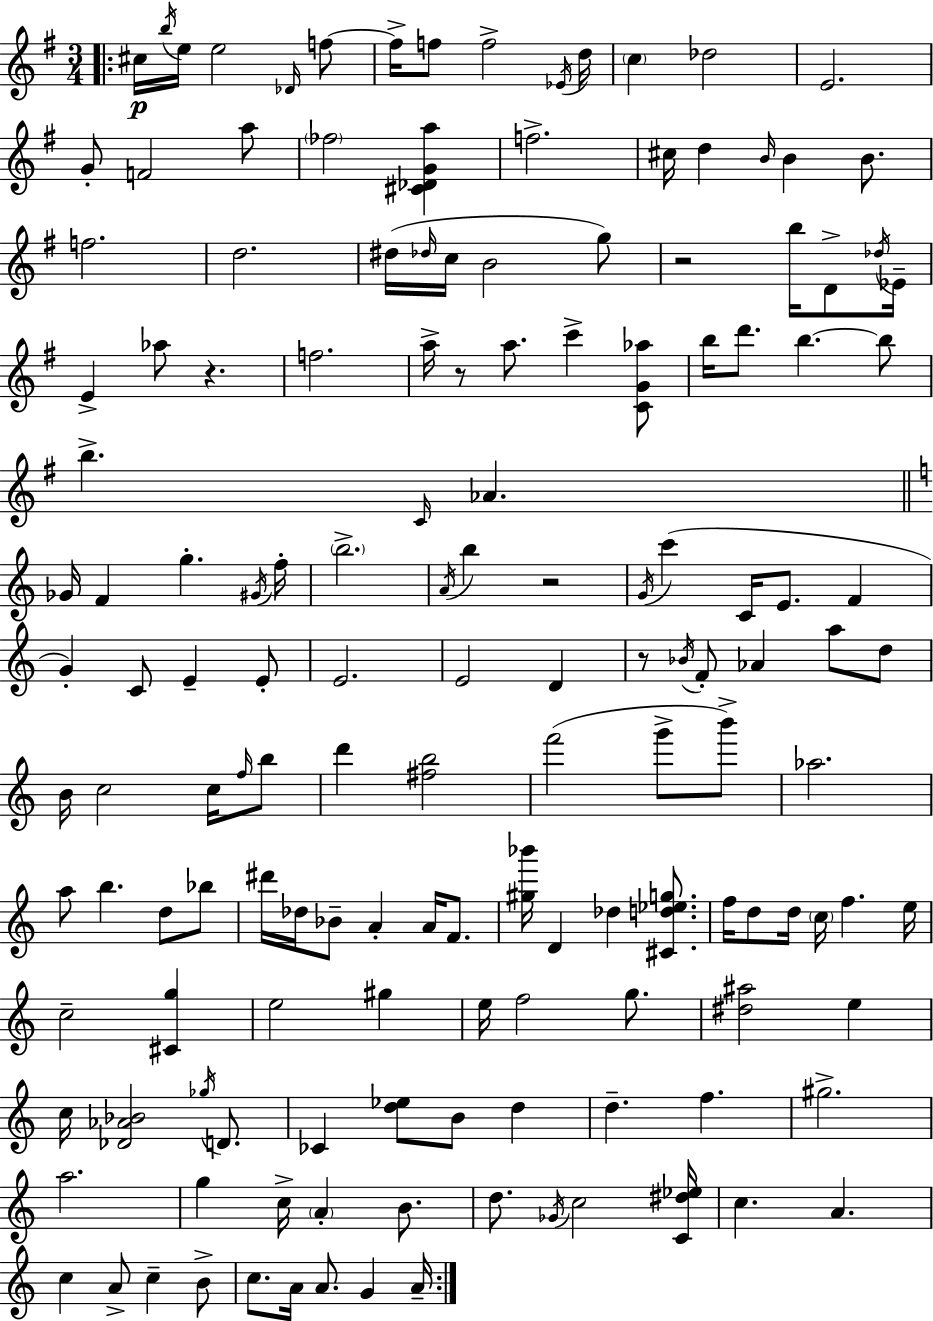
{
  \clef treble
  \numericTimeSignature
  \time 3/4
  \key e \minor
  \repeat volta 2 { \bar ".|:" cis''16\p \acciaccatura { b''16 } e''16 e''2 \grace { des'16 } f''8~ | f''16-> f''8 f''2-> \acciaccatura { ees'16 } d''16 | \parenthesize c''4 des''2 | e'2. | \break g'8-. f'2 a''8 | \parenthesize fes''2 <cis' des' g' a''>4 | f''2.-> | cis''16 d''4 \grace { b'16 } b'4 b'8. | \break f''2. | d''2. | dis''16( \grace { des''16 } c''16 b'2 g''8) | r2 b''16 d'8-> \acciaccatura { des''16 } ees'16-- | \break e'4-> aes''8 r4. | f''2. | a''16-> r8 a''8. c'''4-> <c' g' aes''>8 | b''16 d'''8. b''4.~ b''8 | \break b''4.-> \grace { c'16 } aes'4. | \bar "||" \break \key a \minor ges'16 f'4 g''4.-. \acciaccatura { gis'16 } f''16-. | \parenthesize b''2.-> | \acciaccatura { a'16 } b''4 r2 | \acciaccatura { g'16 } c'''4( c'16 e'8. f'4 | \break g'4-.) c'8 e'4-- e'8-. | e'2. | e'2 d'4 | r8 \acciaccatura { bes'16 } f'8-. aes'4 a''8 d''8 | \break b'16 c''2 c''16 \grace { f''16 } b''8 | d'''4 <fis'' b''>2 | f'''2( g'''8-> b'''8->) | aes''2. | \break a''8 b''4. d''8 bes''8 | dis'''16 des''16 bes'8-- a'4-. a'16 f'8. | <gis'' bes'''>16 d'4 des''4 <cis' d'' ees'' g''>8. | f''16 d''8 d''16 \parenthesize c''16 f''4. e''16 | \break c''2-- <cis' g''>4 | e''2 gis''4 | e''16 f''2 g''8. | <dis'' ais''>2 e''4 | \break c''16 <des' aes' bes'>2 \acciaccatura { ges''16 } d'8. | ces'4 <d'' ees''>8 b'8 d''4 | d''4.-- f''4. | gis''2.-> | \break a''2. | g''4 c''16-> \parenthesize a'4-. b'8. | d''8. \acciaccatura { ges'16 } c''2 <c' dis'' ees''>16 | c''4. a'4. | \break c''4 a'8-> c''4-- b'8-> | c''8. a'16 a'8. g'4 a'16-- | }
}